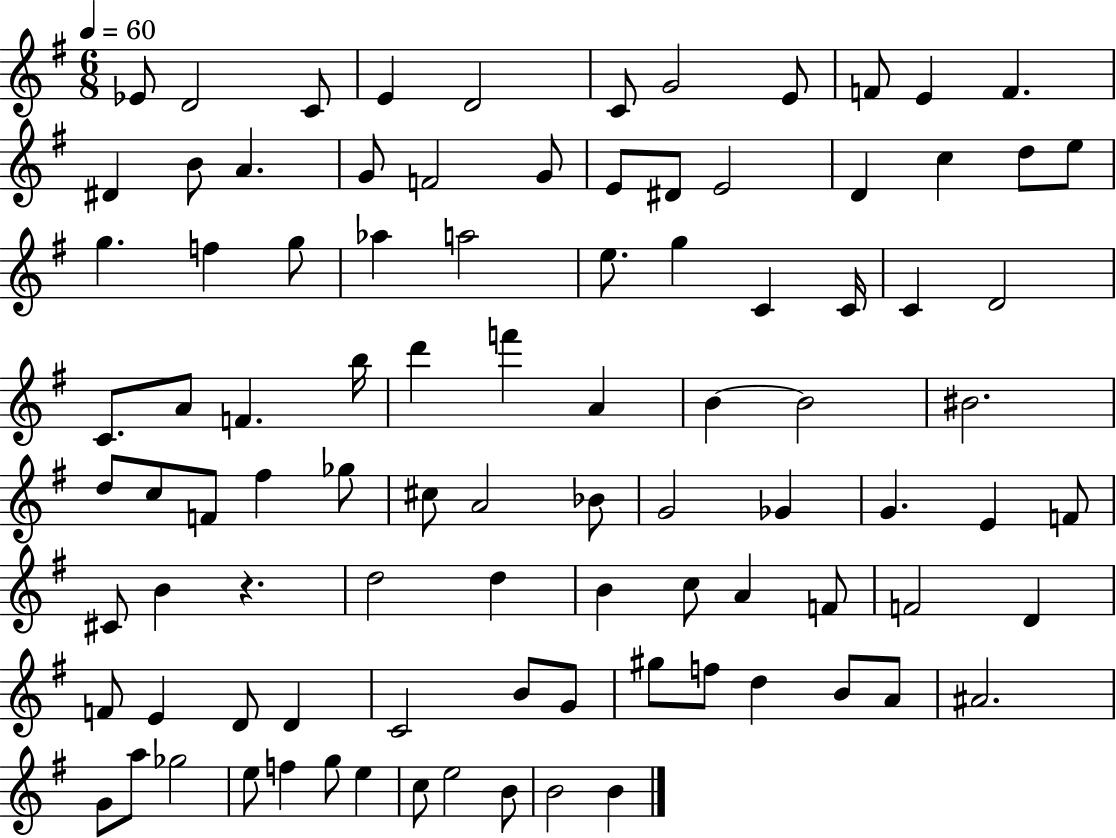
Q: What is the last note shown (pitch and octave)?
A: B4